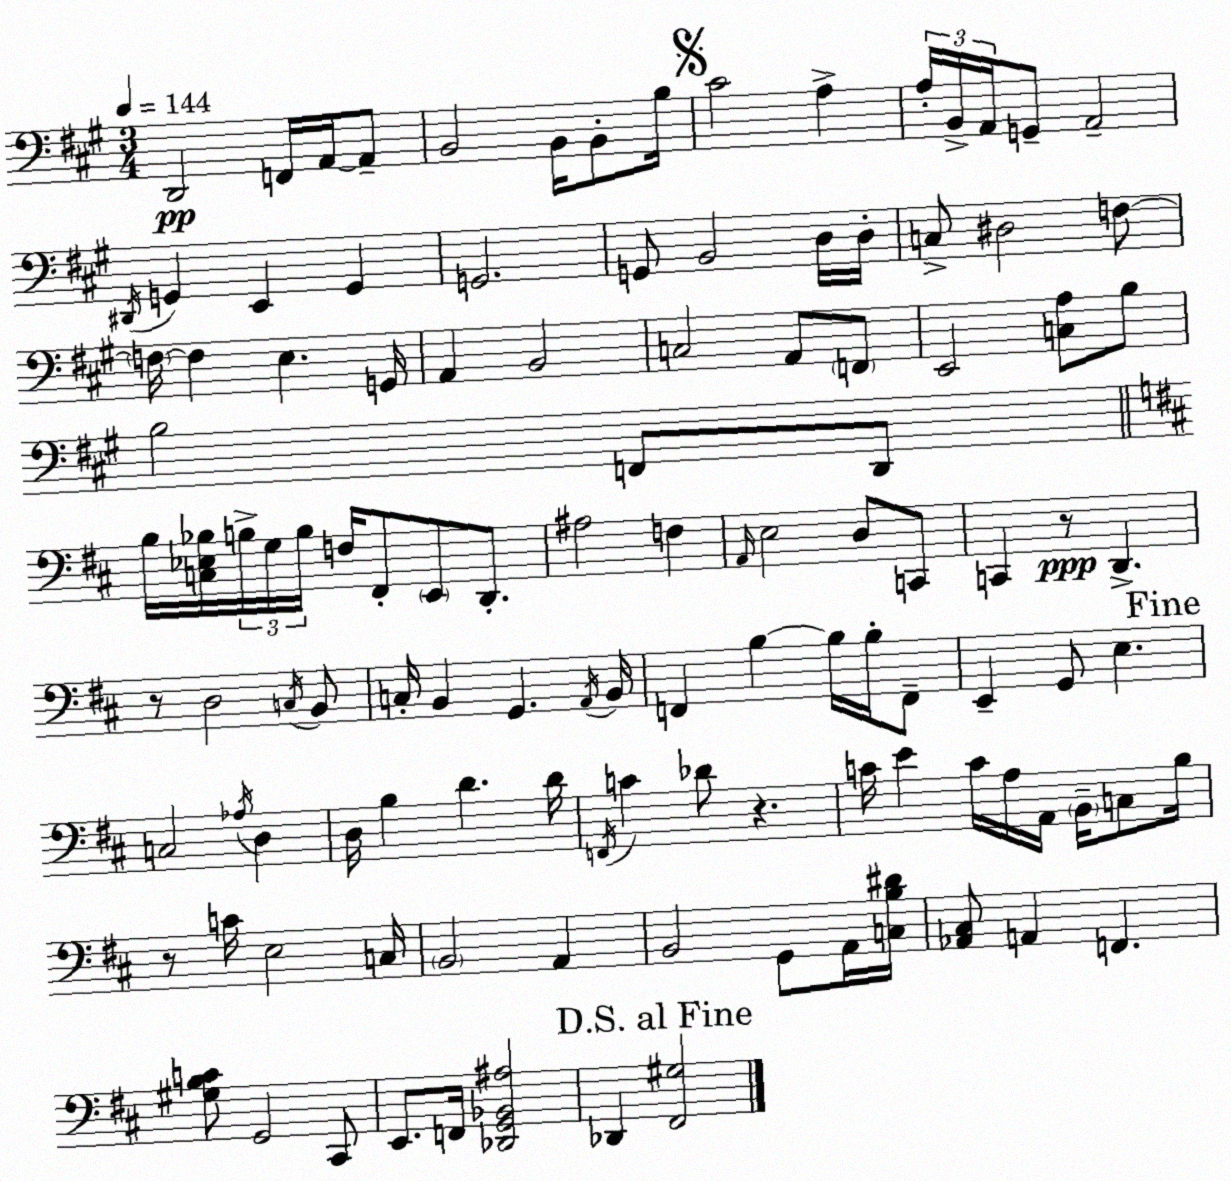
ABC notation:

X:1
T:
M:3/4
L:1/8
Q:1/4=144
K:A clef=bass
!pp!D,,4 =F,,/2 A,,/2- !tenuto!A,, | B,,4 B,,/2 .B,, B,/2 !segno!| C4 !accent!A,2 | (3.A,/2 !accent!B,,/2 A,,/2 !tenuto!=G,, !tenuto!A,,4 |
{/^D,,/2} =G,,2 E,,2 =G,,2 | =G,,6 | =G,, B,,4 D,/2 .D,/2 | !accent!=C, ^D,4 =F,- |
=F,/2- =F,2 E,3 =G,,/2 | A,,2 B,,4 | =C,4 A,, =F,, | E,,4 [=C,A,] B, |
B,4 =F,, D,, ||
K:D clef=bass
B,/2 [=C,_E,_B,]/2 (3!accent!=B,/2 G,/2 =B,/2 =F,/2 .^F,, =E,, .D,,3/2 | ^A,4 =F,2 | {A,,/2} E,4 D, =C,, | =C,,2 !ppp!z !accent!D,,3 |
z D,4 {/=C,/2} B,, | .=C,/2 B,,2 G,,3 {/A,,/2} B,,/2 | =F,,2 B,2- B,/2 .B,/2 !tenuto!=F,, | !tenuto!E,,2 G,, E,3 "^Fine"|
=C,4 {/_A,/2} D,2 | D,/2 B,2 D3 D/2 | {/=F,,/2} =C2 _D z3 | =C/2 E2 =C/2 A,/2 A,,/2 !tenuto!B,,/2 =C, B,/2 |
z =C/2 E,4 =C,/2 | B,,4 A,,2 | B,,4 G,, A,,/2 [=C,B,^D]/2 | [_A,,C,] =A,,2 =F,,3 |
[^G,B,=C] =G,,4 ^C,, | E,,3/2 =F,,/2 [_D,,G,,_B,,^A,]4 | _D,,2 [F,,^G,]4 "^D.S. al Fine"|]